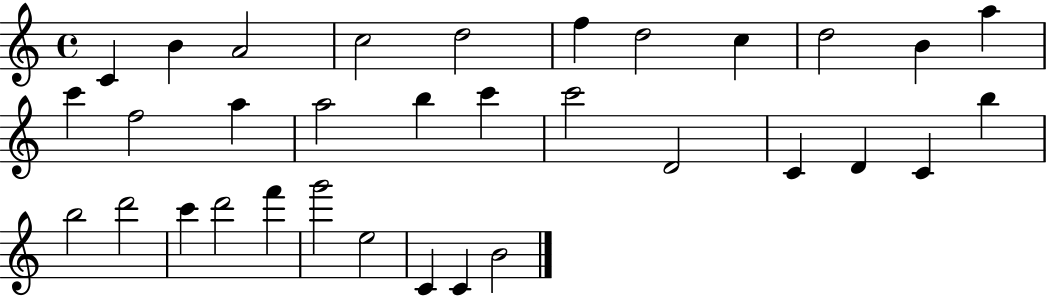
C4/q B4/q A4/h C5/h D5/h F5/q D5/h C5/q D5/h B4/q A5/q C6/q F5/h A5/q A5/h B5/q C6/q C6/h D4/h C4/q D4/q C4/q B5/q B5/h D6/h C6/q D6/h F6/q G6/h E5/h C4/q C4/q B4/h